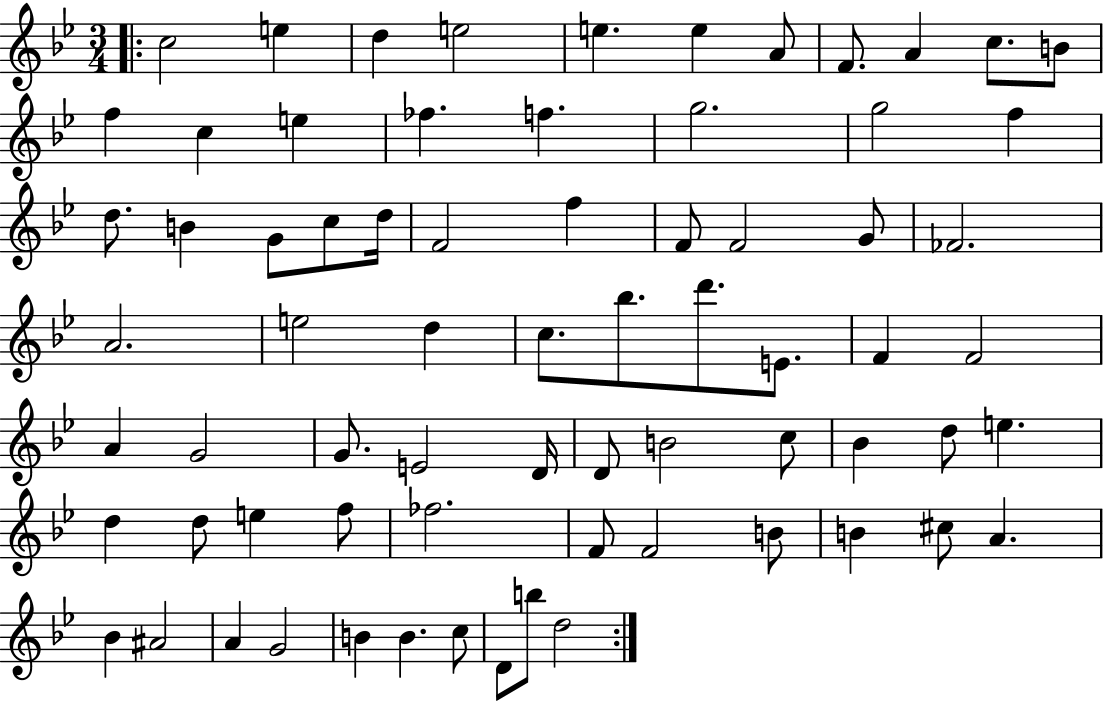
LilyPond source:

{
  \clef treble
  \numericTimeSignature
  \time 3/4
  \key bes \major
  \repeat volta 2 { \bar ".|:" c''2 e''4 | d''4 e''2 | e''4. e''4 a'8 | f'8. a'4 c''8. b'8 | \break f''4 c''4 e''4 | fes''4. f''4. | g''2. | g''2 f''4 | \break d''8. b'4 g'8 c''8 d''16 | f'2 f''4 | f'8 f'2 g'8 | fes'2. | \break a'2. | e''2 d''4 | c''8. bes''8. d'''8. e'8. | f'4 f'2 | \break a'4 g'2 | g'8. e'2 d'16 | d'8 b'2 c''8 | bes'4 d''8 e''4. | \break d''4 d''8 e''4 f''8 | fes''2. | f'8 f'2 b'8 | b'4 cis''8 a'4. | \break bes'4 ais'2 | a'4 g'2 | b'4 b'4. c''8 | d'8 b''8 d''2 | \break }
}